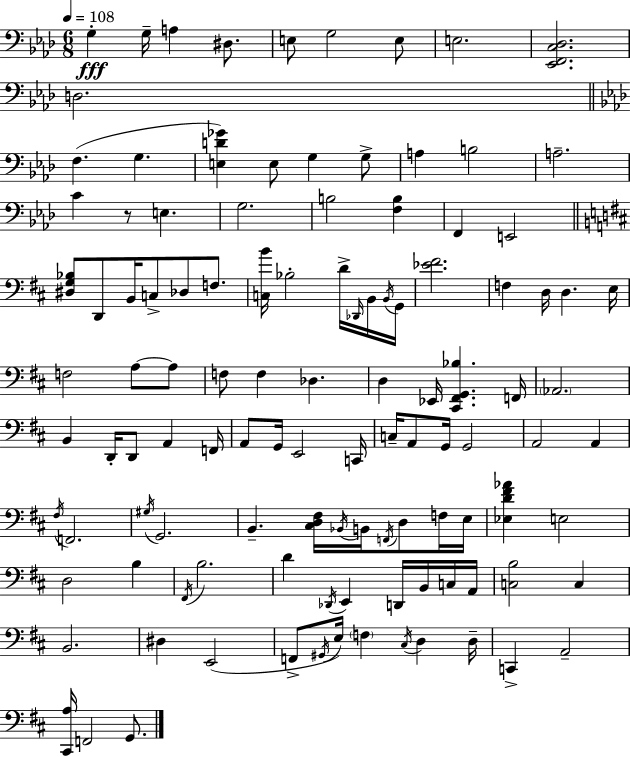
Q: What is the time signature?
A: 6/8